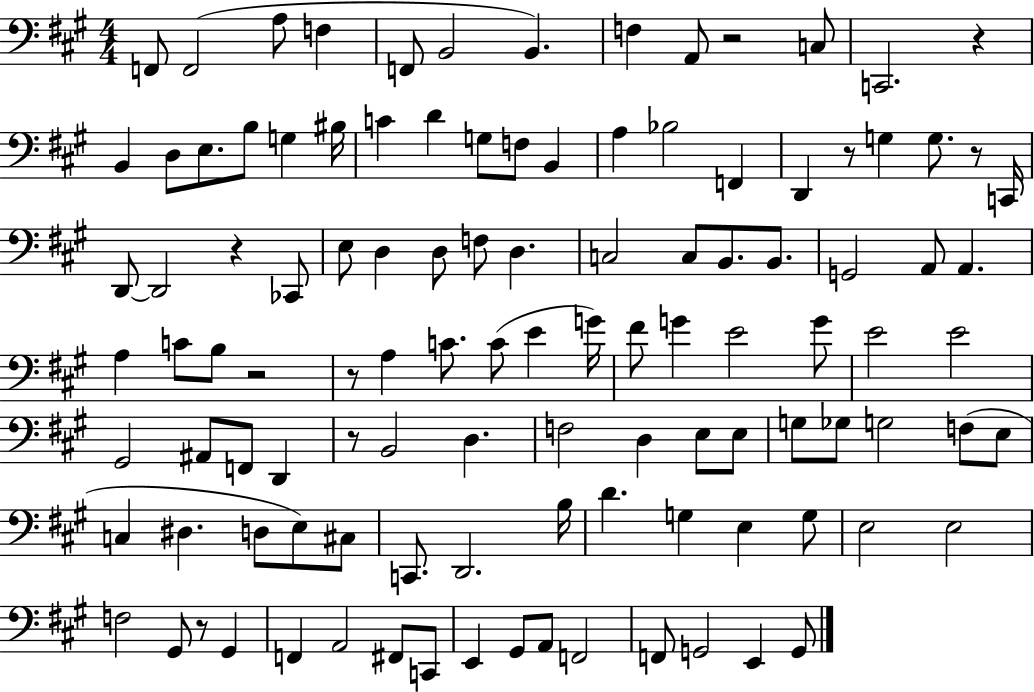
F2/e F2/h A3/e F3/q F2/e B2/h B2/q. F3/q A2/e R/h C3/e C2/h. R/q B2/q D3/e E3/e. B3/e G3/q B#3/s C4/q D4/q G3/e F3/e B2/q A3/q Bb3/h F2/q D2/q R/e G3/q G3/e. R/e C2/s D2/e D2/h R/q Cb2/e E3/e D3/q D3/e F3/e D3/q. C3/h C3/e B2/e. B2/e. G2/h A2/e A2/q. A3/q C4/e B3/e R/h R/e A3/q C4/e. C4/e E4/q G4/s F#4/e G4/q E4/h G4/e E4/h E4/h G#2/h A#2/e F2/e D2/q R/e B2/h D3/q. F3/h D3/q E3/e E3/e G3/e Gb3/e G3/h F3/e E3/e C3/q D#3/q. D3/e E3/e C#3/e C2/e. D2/h. B3/s D4/q. G3/q E3/q G3/e E3/h E3/h F3/h G#2/e R/e G#2/q F2/q A2/h F#2/e C2/e E2/q G#2/e A2/e F2/h F2/e G2/h E2/q G2/e